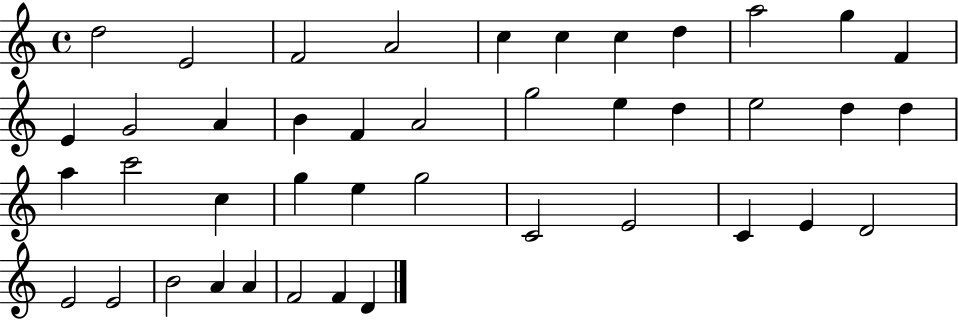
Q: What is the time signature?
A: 4/4